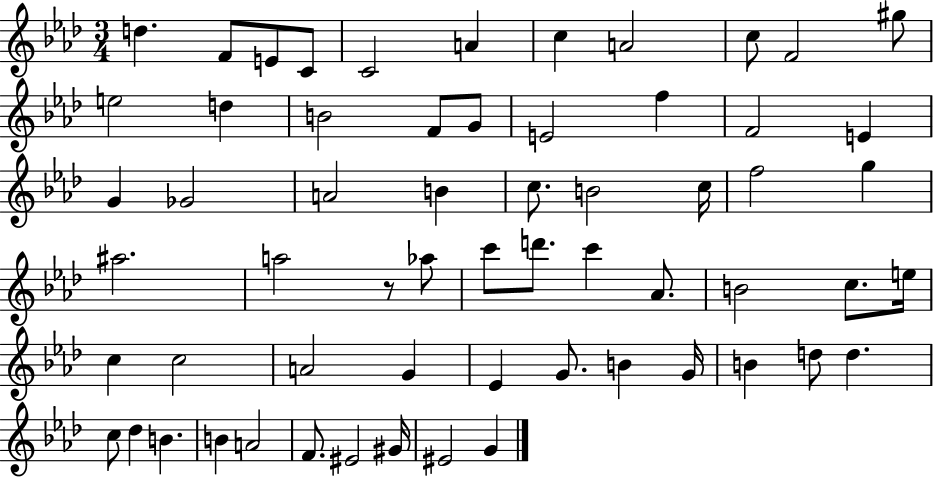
X:1
T:
M:3/4
L:1/8
K:Ab
=d3 F =E C | C4 =A2 | c2 =A4 | c F4 ^g |
=e4 =d2 | =B4 F G | =E4 f2 | F4 =E2 |
G2 _G4 | =A4 =B2 | c3/2 =B4 c/2 | f4 g2 |
^a6 | =a4 z _a | c' =d'3/2 c'2 A3/2 | =B4 c3/2 =e/2 |
c2 c4 | =A4 G2 | E2 G3/2 =B2 G/2 | =B2 =d =d3 |
c d2 =B3 | =B2 =A4 | F3/2 ^E4 ^G/2 | ^E4 G2 |]